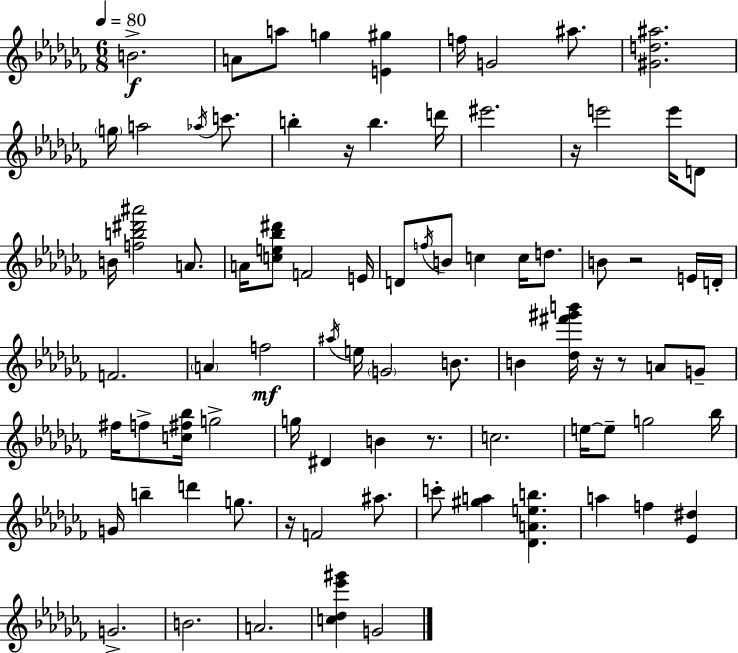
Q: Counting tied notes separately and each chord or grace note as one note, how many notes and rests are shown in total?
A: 83